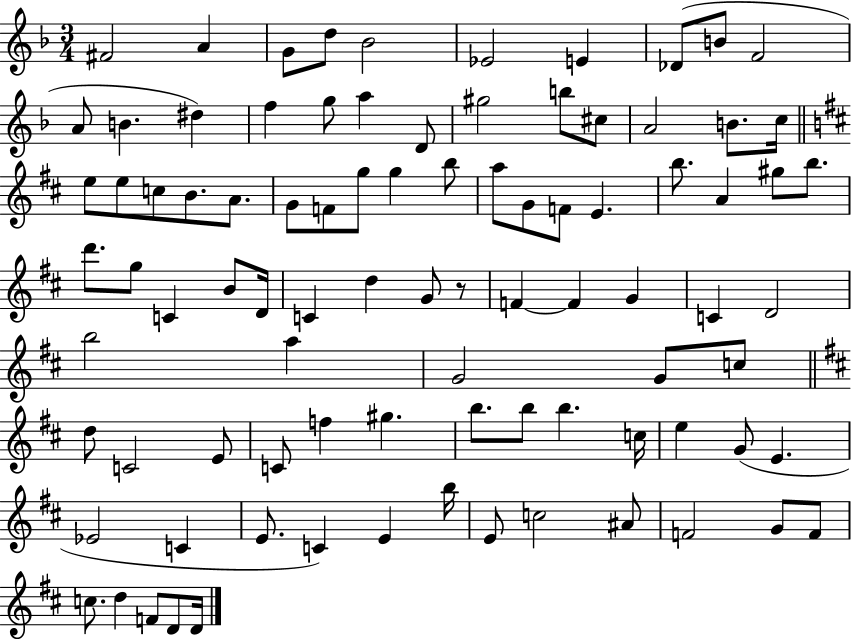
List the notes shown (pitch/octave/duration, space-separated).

F#4/h A4/q G4/e D5/e Bb4/h Eb4/h E4/q Db4/e B4/e F4/h A4/e B4/q. D#5/q F5/q G5/e A5/q D4/e G#5/h B5/e C#5/e A4/h B4/e. C5/s E5/e E5/e C5/e B4/e. A4/e. G4/e F4/e G5/e G5/q B5/e A5/e G4/e F4/e E4/q. B5/e. A4/q G#5/e B5/e. D6/e. G5/e C4/q B4/e D4/s C4/q D5/q G4/e R/e F4/q F4/q G4/q C4/q D4/h B5/h A5/q G4/h G4/e C5/e D5/e C4/h E4/e C4/e F5/q G#5/q. B5/e. B5/e B5/q. C5/s E5/q G4/e E4/q. Eb4/h C4/q E4/e. C4/q E4/q B5/s E4/e C5/h A#4/e F4/h G4/e F4/e C5/e. D5/q F4/e D4/e D4/s